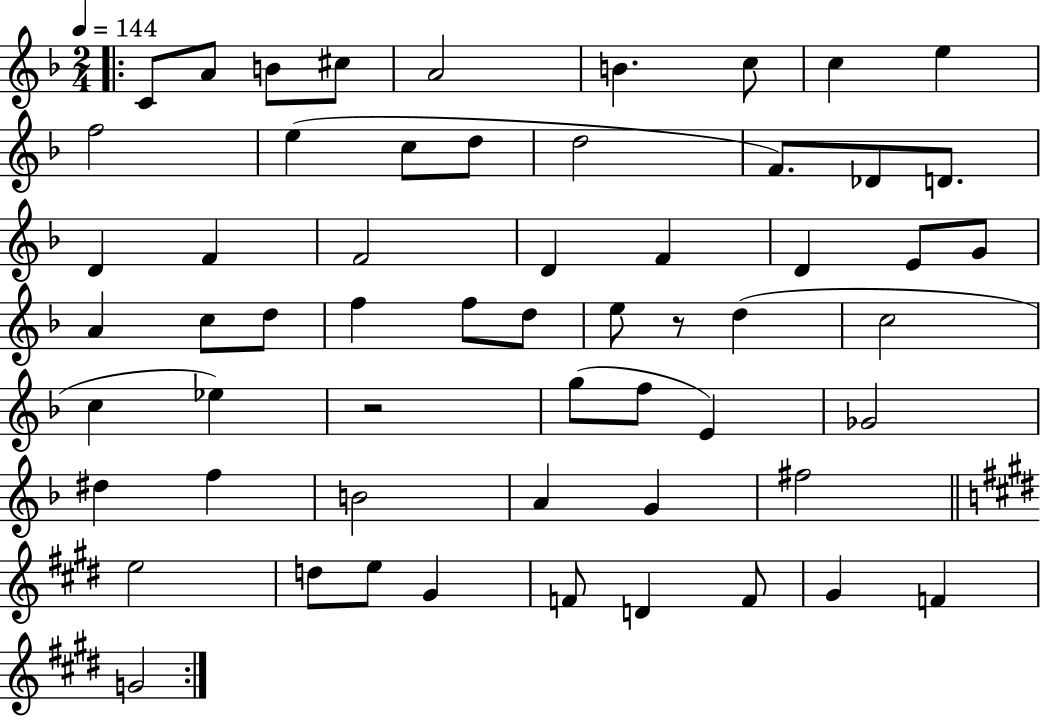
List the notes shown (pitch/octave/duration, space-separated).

C4/e A4/e B4/e C#5/e A4/h B4/q. C5/e C5/q E5/q F5/h E5/q C5/e D5/e D5/h F4/e. Db4/e D4/e. D4/q F4/q F4/h D4/q F4/q D4/q E4/e G4/e A4/q C5/e D5/e F5/q F5/e D5/e E5/e R/e D5/q C5/h C5/q Eb5/q R/h G5/e F5/e E4/q Gb4/h D#5/q F5/q B4/h A4/q G4/q F#5/h E5/h D5/e E5/e G#4/q F4/e D4/q F4/e G#4/q F4/q G4/h